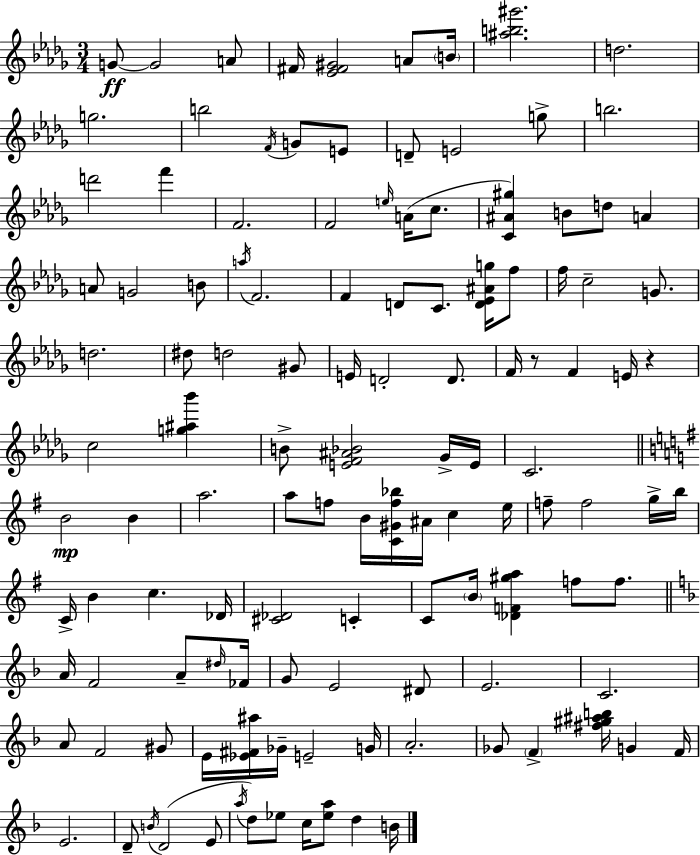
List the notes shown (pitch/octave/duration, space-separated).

G4/e G4/h A4/e F#4/s [Eb4,F#4,G#4]/h A4/e B4/s [A#5,B5,G#6]/h. D5/h. G5/h. B5/h {F4/s} G4/e E4/e D4/e E4/h G5/e B5/h. D6/h F6/q F4/h. F4/h {E5/s} A4/s C5/e. [C4,A#4,G#5]/q B4/e D5/e A4/q A4/e G4/h B4/e {A5/s} F4/h. F4/q D4/e C4/e. [D4,Eb4,A#4,G5]/s F5/e F5/s C5/h G4/e. D5/h. D#5/e D5/h G#4/e E4/s D4/h D4/e. F4/s R/e F4/q E4/s R/q C5/h [G5,A#5,Bb6]/q B4/e [E4,F4,A#4,Bb4]/h Gb4/s E4/s C4/h. B4/h B4/q A5/h. A5/e F5/e B4/s [C4,G#4,F5,Bb5]/s A#4/s C5/q E5/s F5/e F5/h G5/s B5/s C4/s B4/q C5/q. Db4/s [C#4,Db4]/h C4/q C4/e B4/s [Db4,F4,G#5,A5]/q F5/e F5/e. A4/s F4/h A4/e {D#5/s} Fb4/s G4/e E4/h D#4/e E4/h. C4/h. A4/e F4/h G#4/e E4/s [Eb4,F#4,A#5]/s Gb4/s E4/h G4/s A4/h. Gb4/e F4/q [F#5,G#5,A#5,B5]/s G4/q F4/s E4/h. D4/e {B4/s} D4/h E4/e {A5/s} D5/e Eb5/e C5/s [Eb5,A5]/e D5/q B4/s